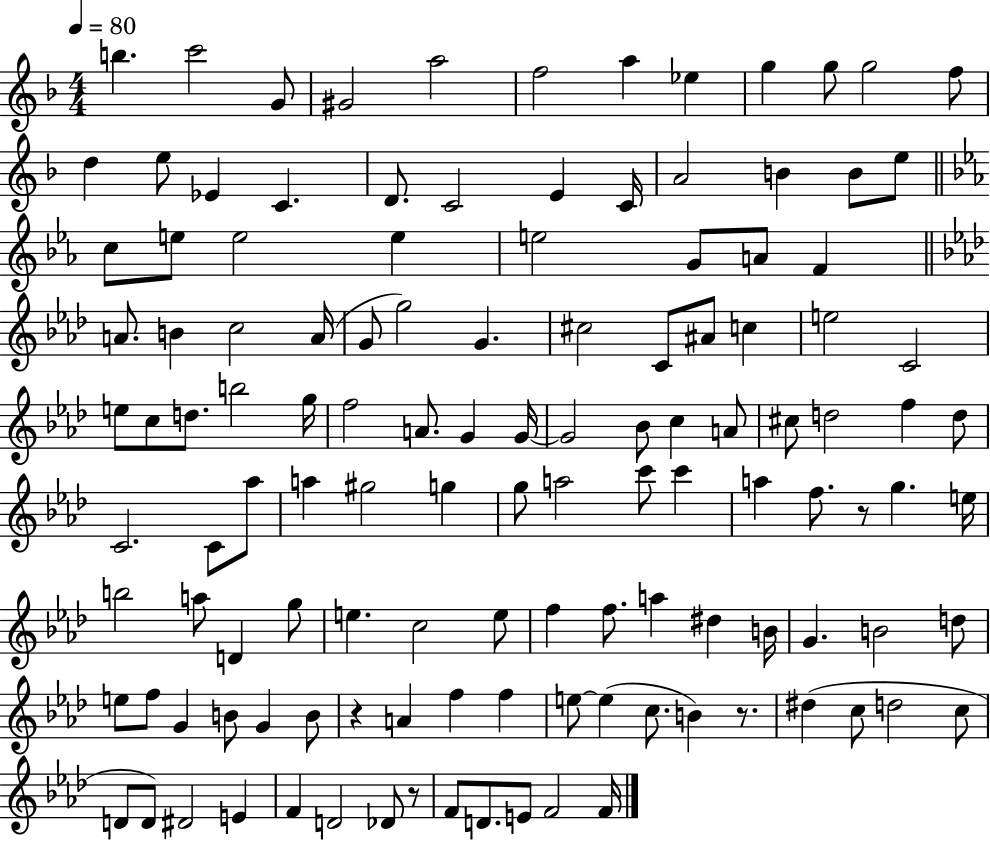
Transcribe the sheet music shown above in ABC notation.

X:1
T:
M:4/4
L:1/8
Q:1/4=80
K:F
=b3 c'4 G | ^G4 a4 | f4 a2 _e2 | g2 g g4 f |
d2 e _E2 C3 | D3/2 C4 E2 C/2 | A4 =B2 =B e ||
K:Cm
c =e =e4 =e2 | =e4 G =A F2 ||
K:Ab
=A3/2 =B2 c4 (=A/2 | G g4) G3 | ^c4 =C ^A =c2 | =e4 C4 |
=e c =d3/2 =b4 g/2 | f4 =A3/2 G2 G/2- | G4 B c2 =A | ^c =d4 f2 =d |
C6 C a | =a2 ^g4 =g2 | g =a4 c' c'2 | =a2 f3/2 z g3 =e/2 |
=b4 =a =D2 g | =e3 c4 =e | f2 f3/2 =a2 ^d2 =B/2 | G3 =B4 =d |
=e f G2 =B G2 =B | z2 =A2 f2 f2 | =e- (=e2 c3/2 =B2) z3/2 | (^d2 c =d4 c |
=D =D) ^D4 =E2 | F2 =D4 _D z | F =D3/2 =E F4 F/2 |]